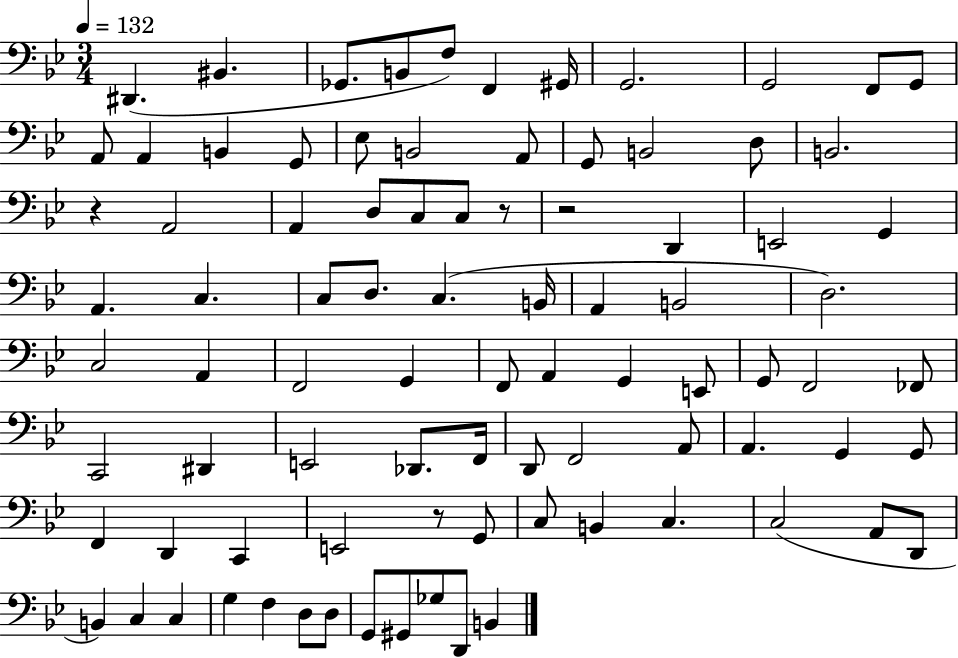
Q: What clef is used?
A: bass